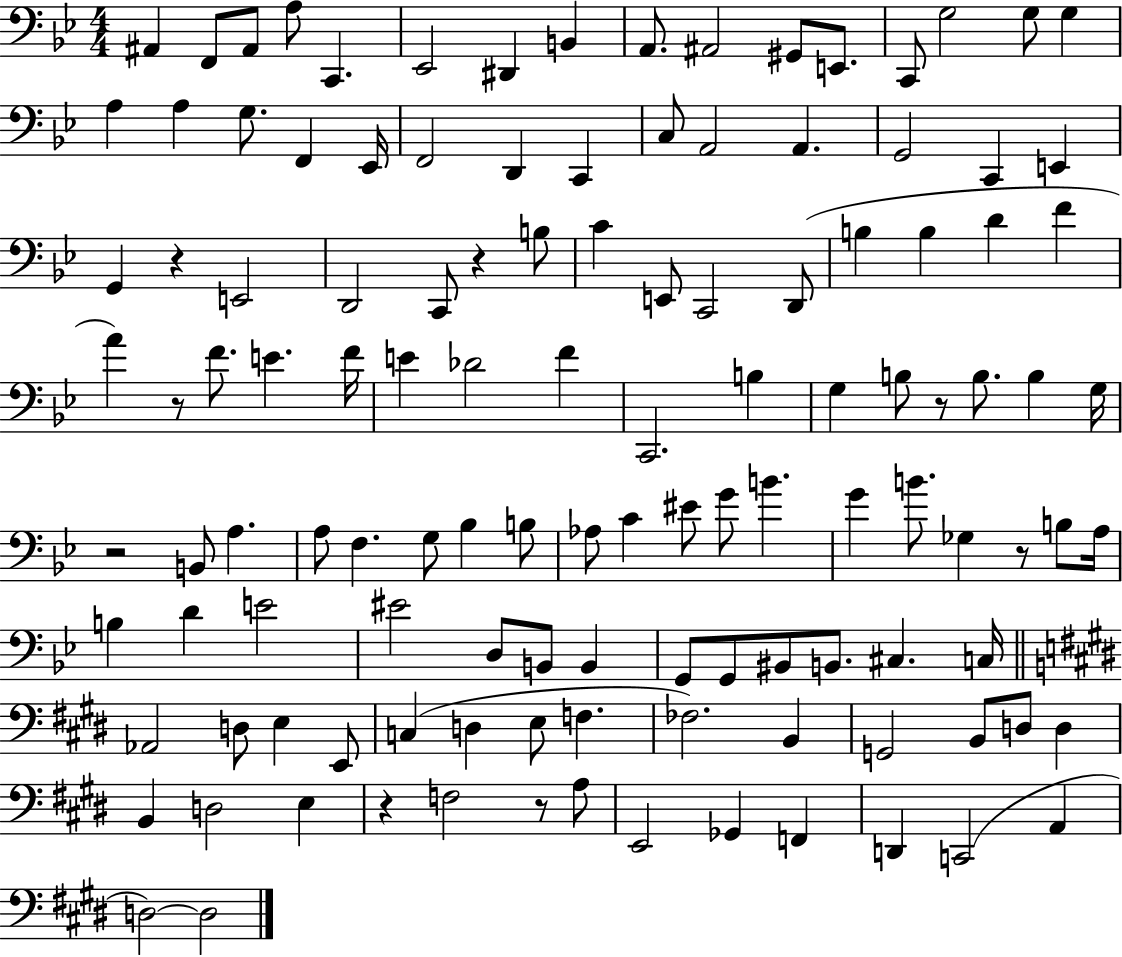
X:1
T:
M:4/4
L:1/8
K:Bb clef=bass
^A,,2 F,, ^A,, =A, C,,3 | E,,4 ^D,,2 =B,,2 | A,,3/2 ^A,,4 ^G,, =E,,3/2 | C,, G,4 G, G,2 |
A,2 A,2 G,3/2 F,,2 E,,/2 | F,,4 D,,2 C,,2 | C, A,,4 A,,3 | G,,4 C,,2 =E,,2 |
G,,2 z2 =E,,4 | D,,4 C,, z2 =B, | C2 =E,, C,,4 (D,, | =B,2 =B,2 D2 F2 |
A2) z F3/2 =E3 F/2 | =E2 _D4 F2 | C,,6 =B,2 | G,2 =B, z =B,3/2 =B,2 G,/2 |
z4 =B,, A,3 | A, F,3 G, B,2 =B, | _A, C2 ^E G =B3 | G2 =B3/2 _G,2 z =B, A,/2 |
=B,2 D2 =E4 | ^E4 D, =B,, =B,,2 | G,, G,, ^B,, =B,,3/2 ^C,3 =C,/2 ||
K:E clef=bass
_A,,4 =D, E,2 E,, | (=C,2 =D,2 E, =F,3 | _F,6) B,,2 | =G,,4 B,, =D, =D,2 |
B,,2 =D,4 E,2 | z2 =F,4 z A, | E,,4 _G,,2 =F,,2 | =D,,2 (=C,,4 A,,2 |
=D,4-) =D,4 |]